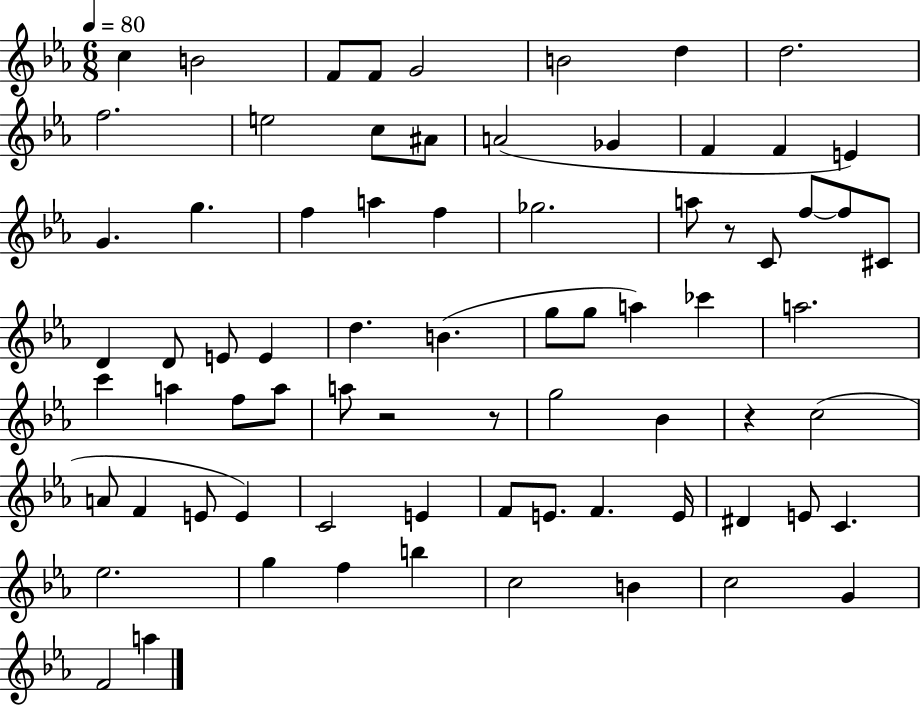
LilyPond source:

{
  \clef treble
  \numericTimeSignature
  \time 6/8
  \key ees \major
  \tempo 4 = 80
  c''4 b'2 | f'8 f'8 g'2 | b'2 d''4 | d''2. | \break f''2. | e''2 c''8 ais'8 | a'2( ges'4 | f'4 f'4 e'4) | \break g'4. g''4. | f''4 a''4 f''4 | ges''2. | a''8 r8 c'8 f''8~ f''8 cis'8 | \break d'4 d'8 e'8 e'4 | d''4. b'4.( | g''8 g''8 a''4) ces'''4 | a''2. | \break c'''4 a''4 f''8 a''8 | a''8 r2 r8 | g''2 bes'4 | r4 c''2( | \break a'8 f'4 e'8 e'4) | c'2 e'4 | f'8 e'8. f'4. e'16 | dis'4 e'8 c'4. | \break ees''2. | g''4 f''4 b''4 | c''2 b'4 | c''2 g'4 | \break f'2 a''4 | \bar "|."
}